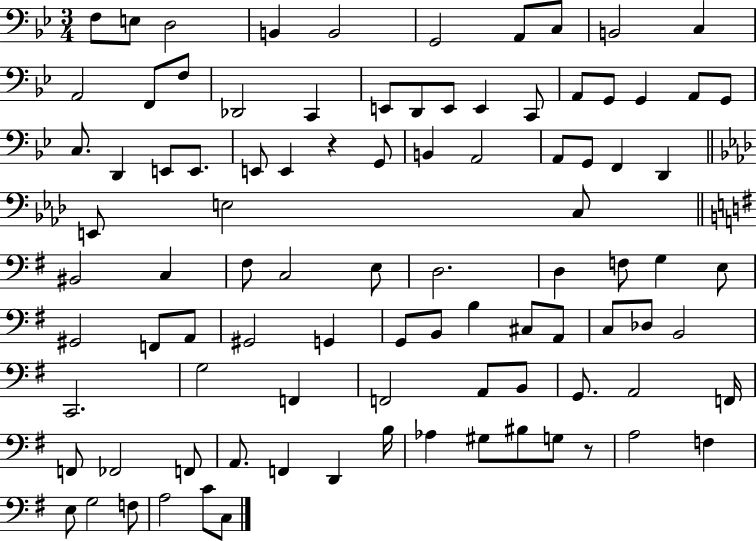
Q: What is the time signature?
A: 3/4